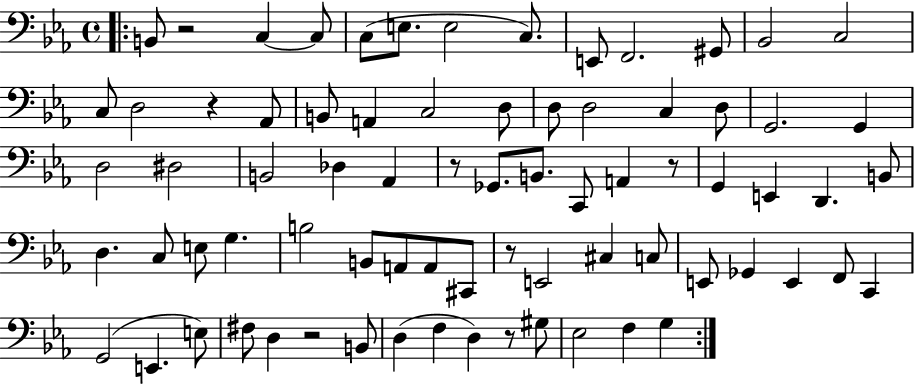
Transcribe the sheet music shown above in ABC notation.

X:1
T:
M:C
L:1/8
K:Eb clef=bass
|: =B,, z4 C,2- C, | (C, =E,3/2 =E,4 C,3/2) | =E,, F,,6 ^G,, | B,,4 C,4 |
C, D,4 z2 A,, | =B,, =A,,2 C,4 D, | D, D,4 C,2 D, | G,,6 G,,2 |
D,4 ^D,4 | =B,,4 _D,2 A,,2 | z _G,,3/2 =B,,3/2 C,, =A,,2 z | G,,2 =E,,2 D,,3 =B,, |
D,3 C, =E, G,3 | =B,4 =B,, =A,, =A,, ^C,, | z =E,,4 ^C,2 =C, | =E,, _G,,2 =E,,2 F,, C,,2 |
(G,,4 =E,,3 =E,) | ^F, D,2 z4 =B,, | (D,2 F,2 D,2) z ^G, | E,4 F,2 G,2 :|